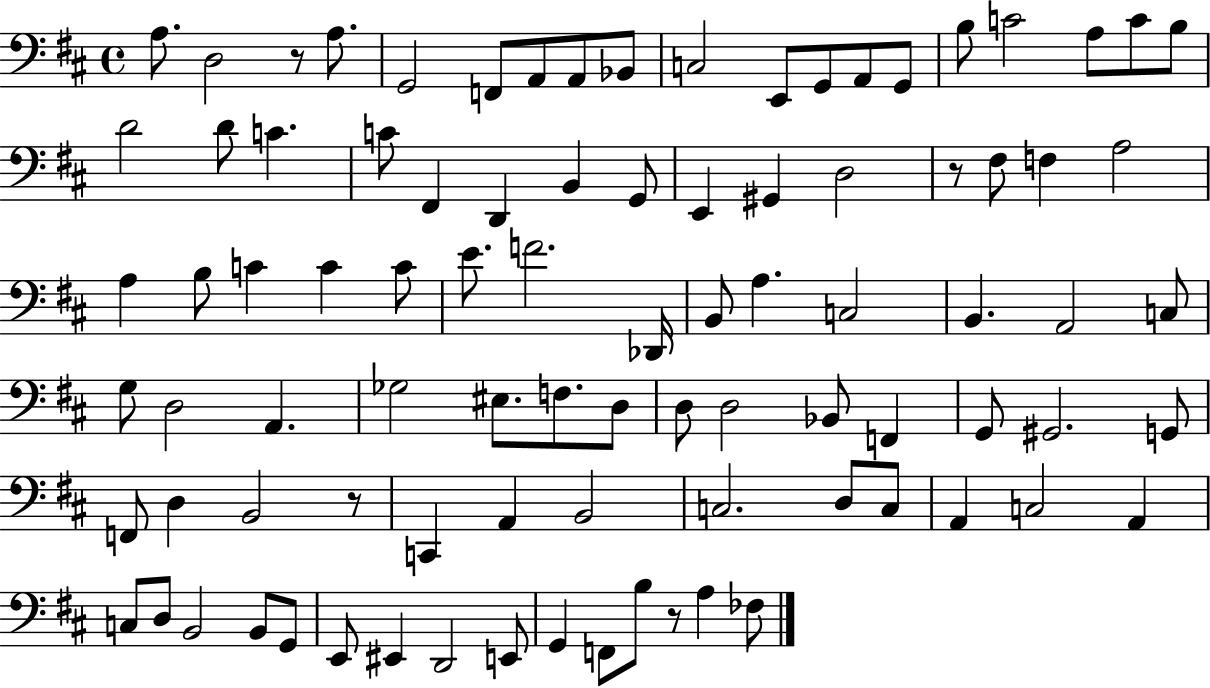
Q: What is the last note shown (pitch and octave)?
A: Fb3